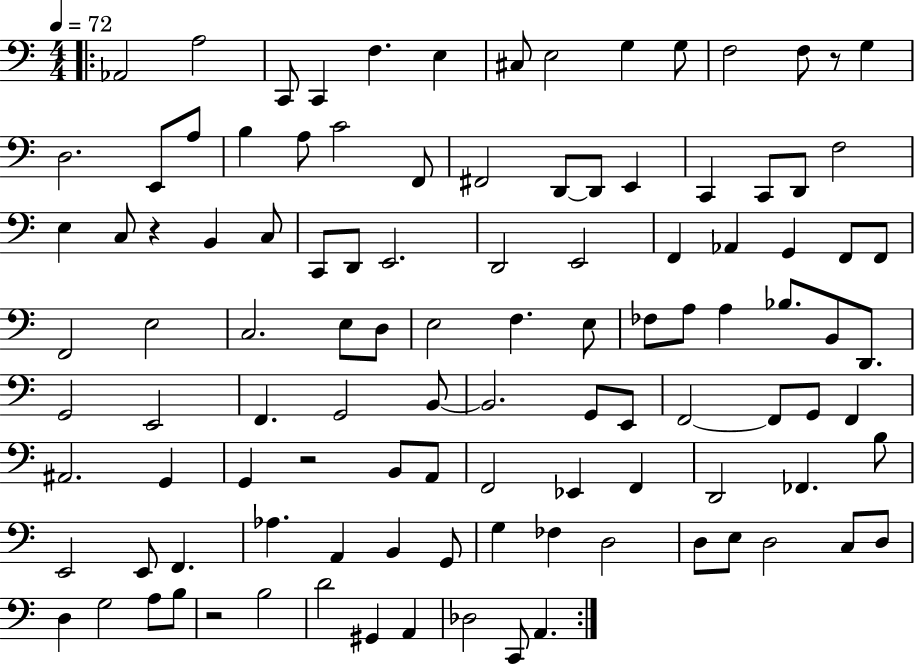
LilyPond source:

{
  \clef bass
  \numericTimeSignature
  \time 4/4
  \key c \major
  \tempo 4 = 72
  \repeat volta 2 { \bar ".|:" aes,2 a2 | c,8 c,4 f4. e4 | cis8 e2 g4 g8 | f2 f8 r8 g4 | \break d2. e,8 a8 | b4 a8 c'2 f,8 | fis,2 d,8~ d,8 e,4 | c,4 c,8 d,8 f2 | \break e4 c8 r4 b,4 c8 | c,8 d,8 e,2. | d,2 e,2 | f,4 aes,4 g,4 f,8 f,8 | \break f,2 e2 | c2. e8 d8 | e2 f4. e8 | fes8 a8 a4 bes8. b,8 d,8. | \break g,2 e,2 | f,4. g,2 b,8~ | b,2. g,8 e,8 | f,2~ f,8 g,8 f,4 | \break ais,2. g,4 | g,4 r2 b,8 a,8 | f,2 ees,4 f,4 | d,2 fes,4. b8 | \break e,2 e,8 f,4. | aes4. a,4 b,4 g,8 | g4 fes4 d2 | d8 e8 d2 c8 d8 | \break d4 g2 a8 b8 | r2 b2 | d'2 gis,4 a,4 | des2 c,8 a,4. | \break }
}